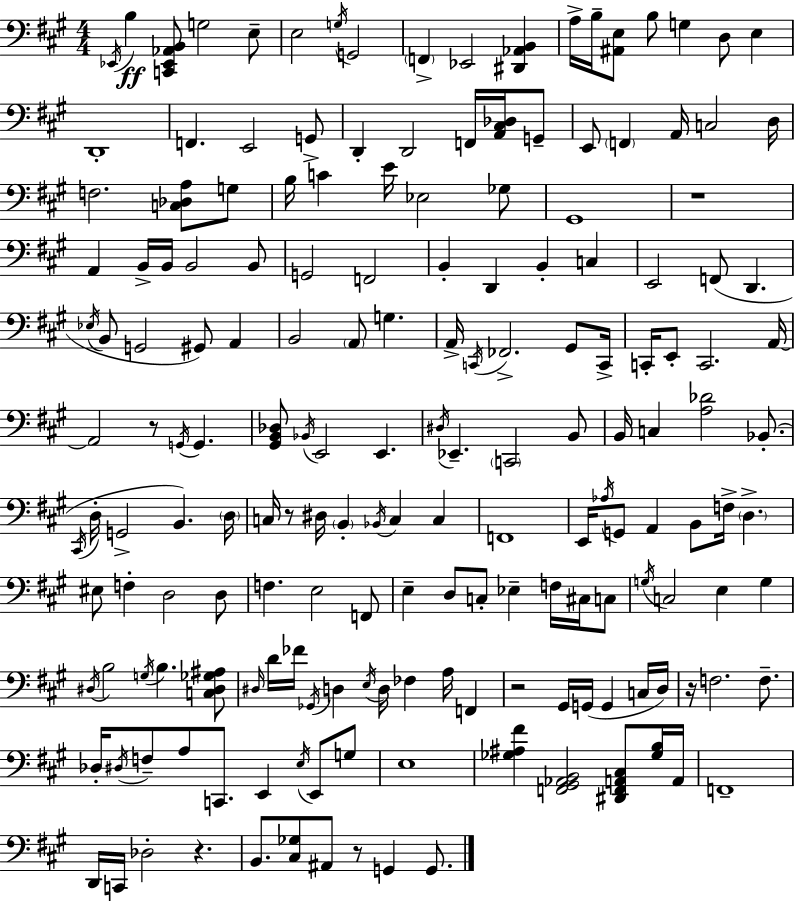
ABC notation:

X:1
T:
M:4/4
L:1/8
K:A clef=bass
{/_E,,/2} !ff!B,2 [=C,,_E,,_A,,B,,] =G,4 !tenuto!=E, | E,4 {/=G,/2} =G,,4 | !accent!=F,,2 _E,,4 [^D,,_A,,B,,]2 | !accent!A,/2 !tenuto!B,/2 [^A,,E,] B, =G,2 D, E,2 |
.D,,8 | =F,,3 E,,4 !accent!=G,, | .D,,2 D,,4 =F,,/2 [A,,C,_D,]/2 !tenuto!=G,, | E,, =F,,2 A,,/2 =C,4 D,/2 |
=F,6 [=C,_D,A,] =G, | B,/2 =C2 E/2 _E,4 _G, | G,,8 | z8 |
A,,2 !accent!B,,/2 B,,/2 B,,4 B,, | =G,,4 =F,,4 | .B,,2 D,,2 .B,,2 =C,2 | E,,4 (=F,, D,,3 |
{/_E,/2} B,, =G,,4 ^G,,) A,,2 | B,,4 A,, =G,3 | !accent!A,,/2 {/=C,,/2} !accent!_F,,6 G,, !accent!=C,,/2 | .=C,,/2 .E,, =C,,6 A,,/2- |
A,,4 z {/=G,,/2} =G,,3 | [G,,B,,_D,] {/_B,,/2} E,,4 E,,3 | {/^D,/2} !tenuto!_E,,3 =C,,4 B,, | B,,/2 =C,2 [A,_D]4 (._B,,3/2 |
{/C,,/2} .D,/2 !accent!=G,,4 B,,3) D,/2 | =C,/2 z ^D,/2 .B,,2 {/_B,,/2} =C,2 =C,2 | =F,,8 | E,,/2 {/_A,/2} =G,, =A,,2 B,, !accent!=F,/2 !accent!D,3 |
^E, .=F,2 D,4 D, | =F,3 E,4 =F,, | !tenuto!E,2 D, .=C, !tenuto!_E,2 =F,/2 ^C,/2 =C, | {/=G,/2} =C,4 E,2 =G,2 |
{/^D,/2} B,4 {/=G,/2} B,3 [=C,^D,_G,^A,] | {^D,/2} =D/2 _F/2 {/_G,,/2} =D,2 {/E,/2} =D,/2 _F,2 A,/2 =F,,2 | z4 G,,/2 (=G,,/2 =G,,2 =C,/2 D,/2) | z/2 =F,6 !tenuto!=F,3/2 |
._D,/2 {/^D,/2} !tenuto!=F, A, =C,,3/2 E,,2 {/E,/2} E,, =G, | E,8 | [_G,^A,F]2 [=F,,^G,,_A,,B,,]4 [^D,,=F,,=A,,C,] [_G,B,]/2 =A,,/2 | !tenuto!=F,,8 |
D,,/2 =C,,/2 ._D,4 z3 | B,,3/2 [C,_G,] ^A,, z =G,,2 =G,,3/2 |]